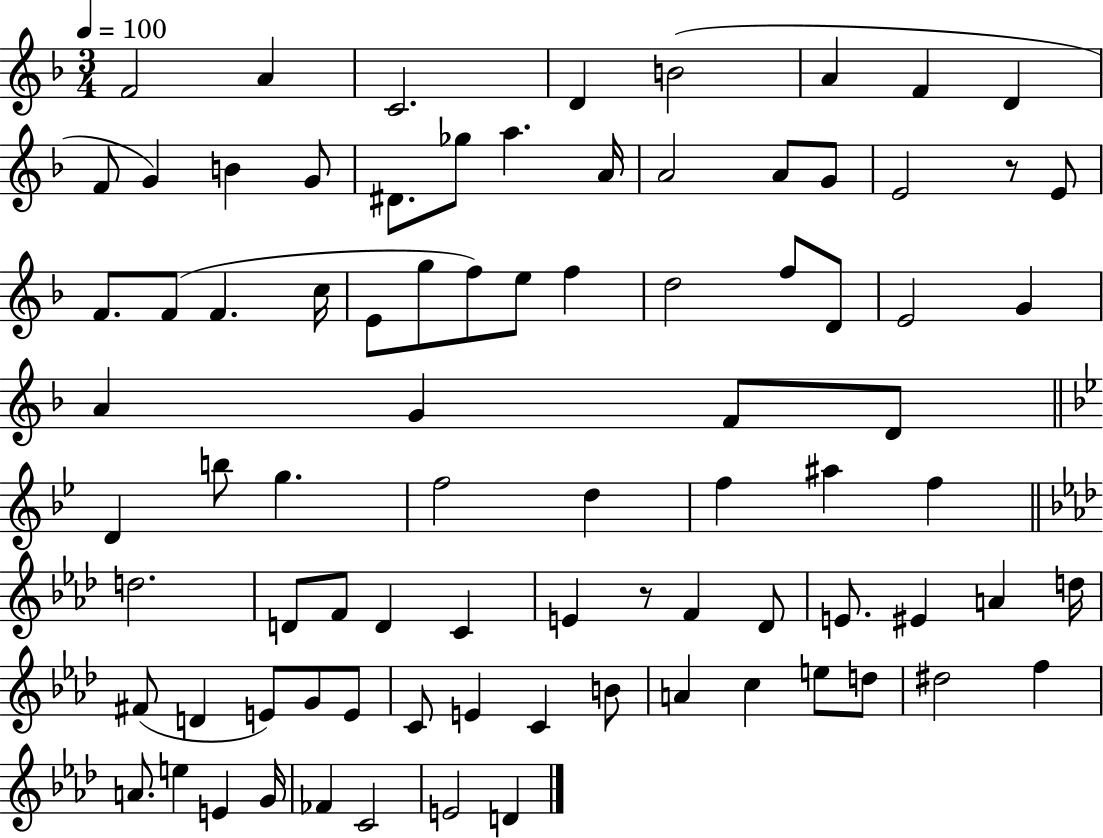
{
  \clef treble
  \numericTimeSignature
  \time 3/4
  \key f \major
  \tempo 4 = 100
  f'2 a'4 | c'2. | d'4 b'2( | a'4 f'4 d'4 | \break f'8 g'4) b'4 g'8 | dis'8. ges''8 a''4. a'16 | a'2 a'8 g'8 | e'2 r8 e'8 | \break f'8. f'8( f'4. c''16 | e'8 g''8 f''8) e''8 f''4 | d''2 f''8 d'8 | e'2 g'4 | \break a'4 g'4 f'8 d'8 | \bar "||" \break \key bes \major d'4 b''8 g''4. | f''2 d''4 | f''4 ais''4 f''4 | \bar "||" \break \key aes \major d''2. | d'8 f'8 d'4 c'4 | e'4 r8 f'4 des'8 | e'8. eis'4 a'4 d''16 | \break fis'8( d'4 e'8) g'8 e'8 | c'8 e'4 c'4 b'8 | a'4 c''4 e''8 d''8 | dis''2 f''4 | \break a'8. e''4 e'4 g'16 | fes'4 c'2 | e'2 d'4 | \bar "|."
}